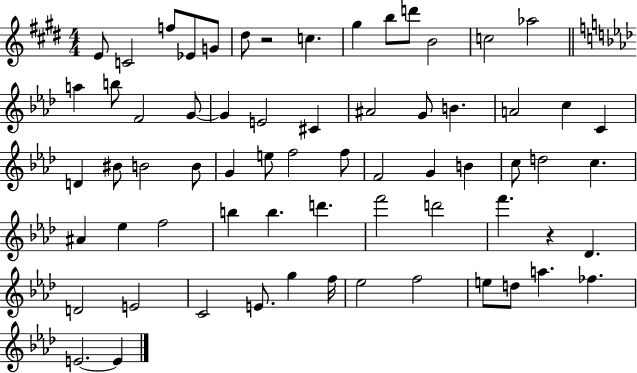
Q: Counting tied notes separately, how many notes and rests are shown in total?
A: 66